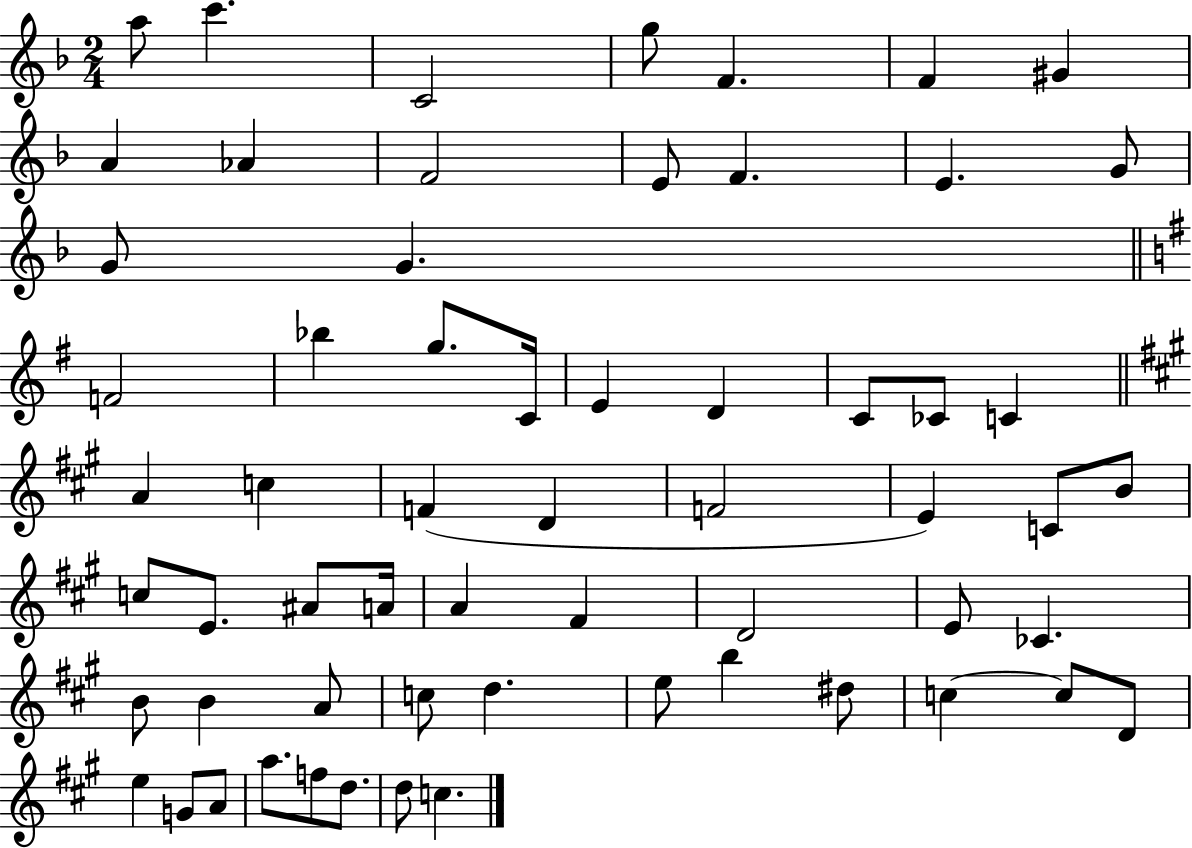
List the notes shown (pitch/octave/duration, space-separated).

A5/e C6/q. C4/h G5/e F4/q. F4/q G#4/q A4/q Ab4/q F4/h E4/e F4/q. E4/q. G4/e G4/e G4/q. F4/h Bb5/q G5/e. C4/s E4/q D4/q C4/e Cb4/e C4/q A4/q C5/q F4/q D4/q F4/h E4/q C4/e B4/e C5/e E4/e. A#4/e A4/s A4/q F#4/q D4/h E4/e Cb4/q. B4/e B4/q A4/e C5/e D5/q. E5/e B5/q D#5/e C5/q C5/e D4/e E5/q G4/e A4/e A5/e. F5/e D5/e. D5/e C5/q.